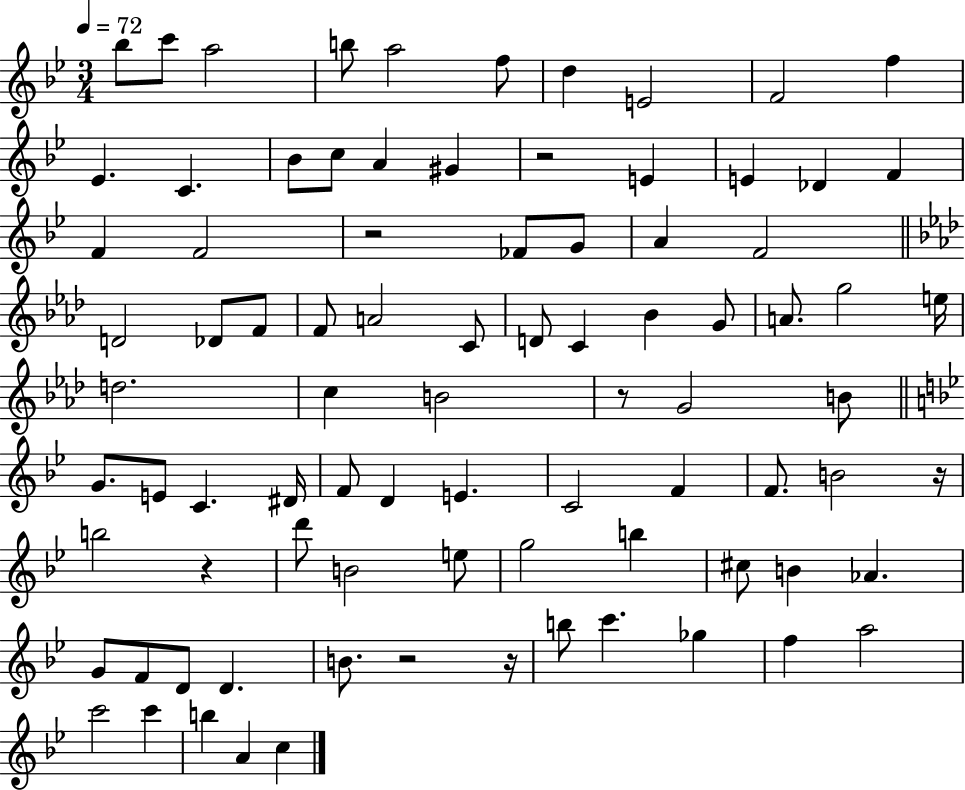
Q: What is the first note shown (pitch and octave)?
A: Bb5